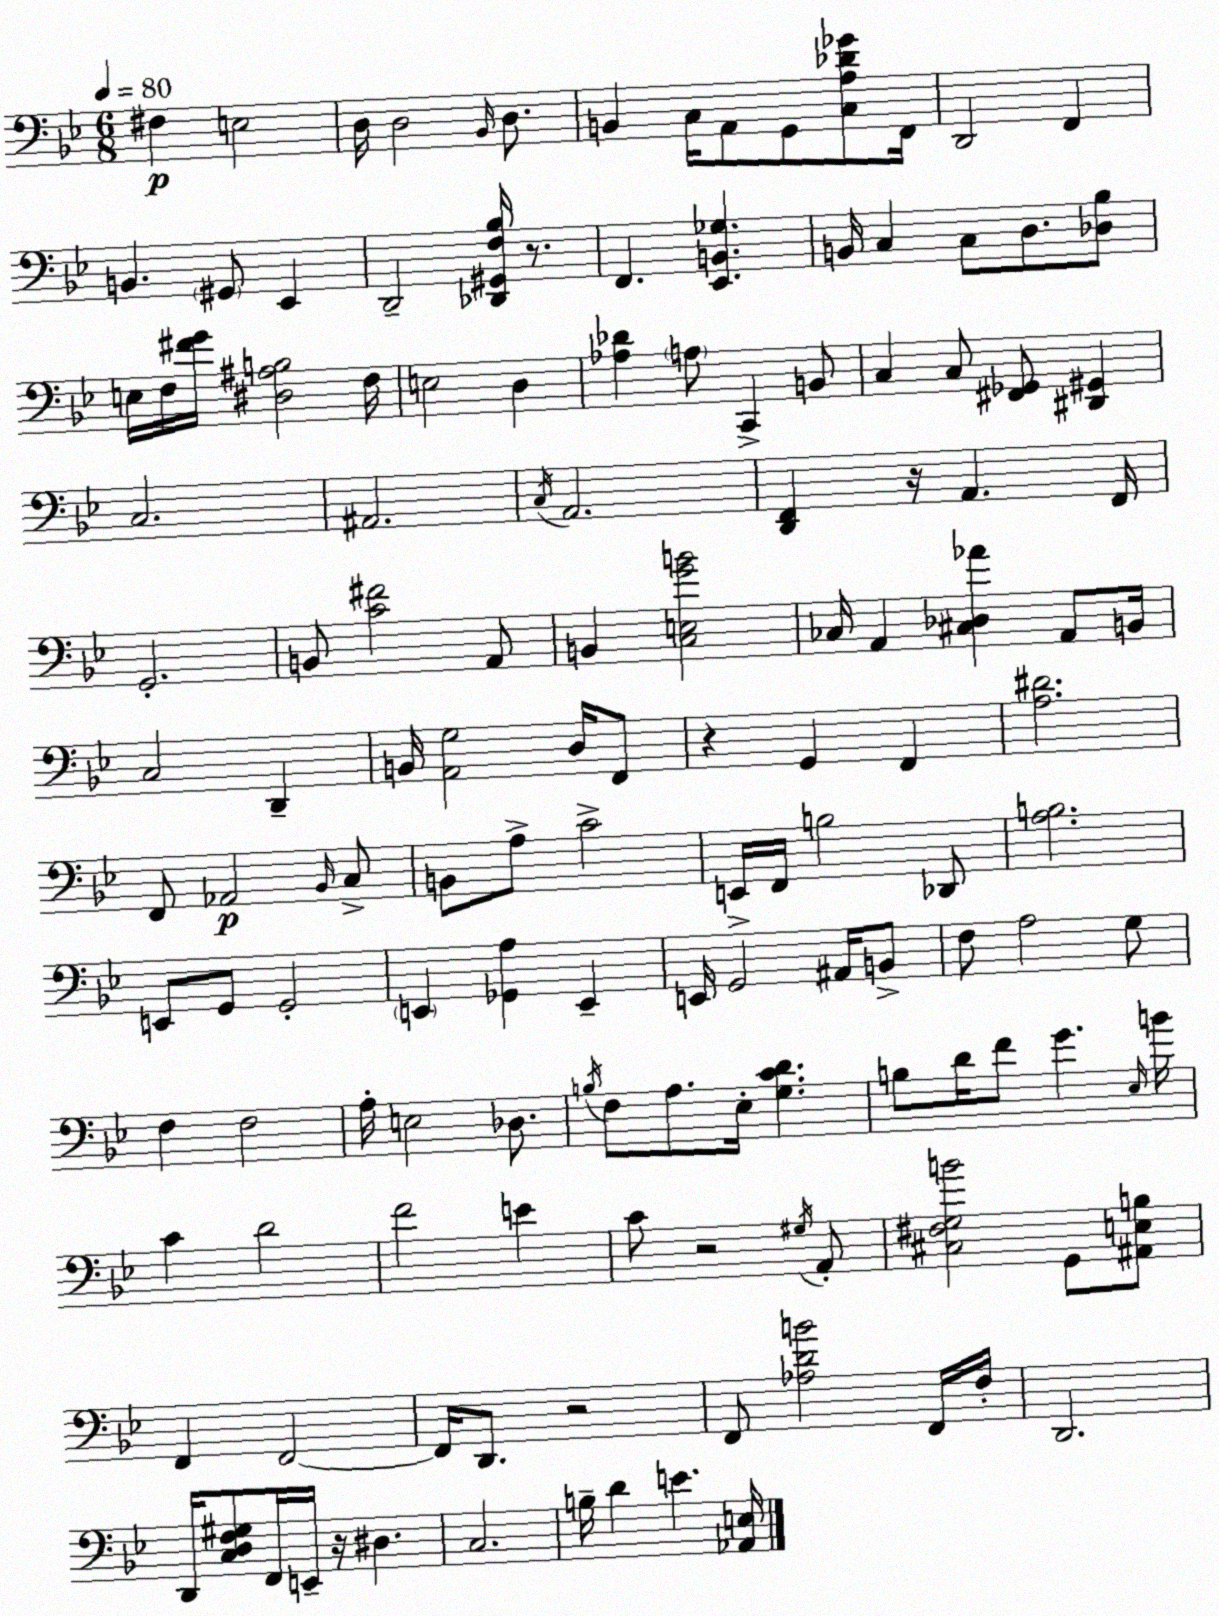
X:1
T:
M:6/8
L:1/8
Q:1/4=80
K:Gm clef=bass
!p!^F,2 =E,4 | D,/2 D,4 {B,,/2} D,3/2 | =B,,2 C,/2 A,, G,, [C,A,_D_G] F,,/2 | D,,4 F,,2 |
=B,,3 ^G,, E,,2 | !tenuto!D,,4 [_D,,^G,,F,B,]/2 z3/2 | F,,3 [E,,=B,,_G,]3 | =B,,/2 C,2 C, D,3/2 [_D,_B,] |
=E,/2 F,/2 [^FG]/2 [^D,^A,=B,]4 =F,/2 | =E,4 D,2 | [_A,_D]2 =A, !accent!C,,2 =B,, | C,2 C, [^F,,_G,,] [^D,,^G,,]2 |
C,6 | ^A,,6 | {/C,/2} A,,6 | [D,,F,,]2 z/2 A,,3 F,,/2 |
.G,,6 | =B,, [C^F]4 A,, | =B,,2 [C,=E,G=B]4 | _C,/2 A,,2 [^C,_D,_A]2 =A,, =B,,/2 |
C,4 !tenuto!D,,2 | =B,,/2 [A,,G,]4 D,/2 F,, | z2 G,,2 F,,2 | [A,^D]6 |
F,, !p!_A,,4 {B,,/2} !accent!C, | =B,, !accent!A, !accent!C4 | !accent!=E,,/2 F,,/2 =B,4 _D,, | [A,=B,]6 |
=E,, G,, .G,,4 | =E,,2 [_G,,A,]2 !tenuto!=E,,2 | =E,,/2 G,,4 ^A,,/2 !accent!=B,, | F, A,4 G, |
F,2 F,4 | .A,/2 =E,4 _D,3/2 | {/=B,/2} F, A,3/2 .E,/2 [G,CD]3 | =B, D/2 F G3 {E,/2} =B/2 |
C2 D4 | F4 =E2 | C z4 {/^G,/2} .A,, | [^C,^F,G,=B]4 G,, [^A,,=E,=B,] |
F,,2 F,,4- | F,,/2 D,,3/2 z4 | F,, [_A,D=B]4 F,,/2 .F,/2 | D,,6 |
D,,/2 [C,D,F,^G,] F,,/2 !tenuto!=E,,/2 z/2 ^D,3 | C,6 | !tenuto!=B,/2 D2 =E3 [_A,,=E,]/2 |]